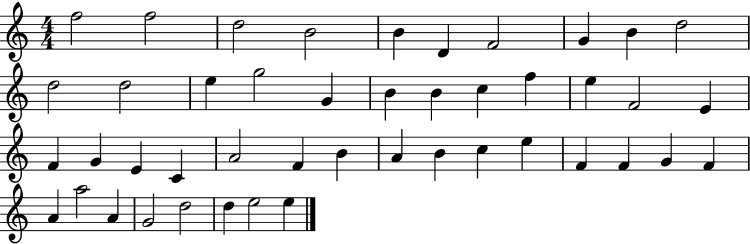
F5/h F5/h D5/h B4/h B4/q D4/q F4/h G4/q B4/q D5/h D5/h D5/h E5/q G5/h G4/q B4/q B4/q C5/q F5/q E5/q F4/h E4/q F4/q G4/q E4/q C4/q A4/h F4/q B4/q A4/q B4/q C5/q E5/q F4/q F4/q G4/q F4/q A4/q A5/h A4/q G4/h D5/h D5/q E5/h E5/q